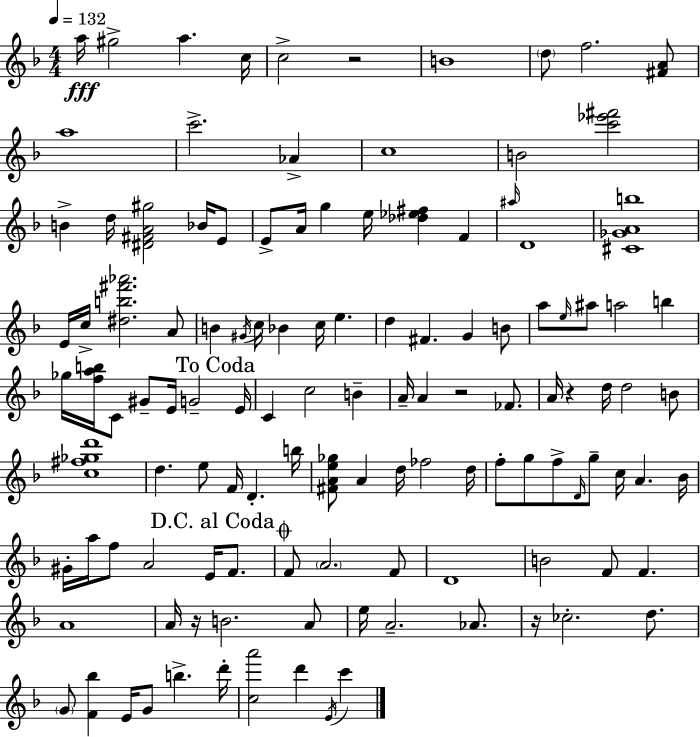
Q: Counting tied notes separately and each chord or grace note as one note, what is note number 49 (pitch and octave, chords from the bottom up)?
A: Gb5